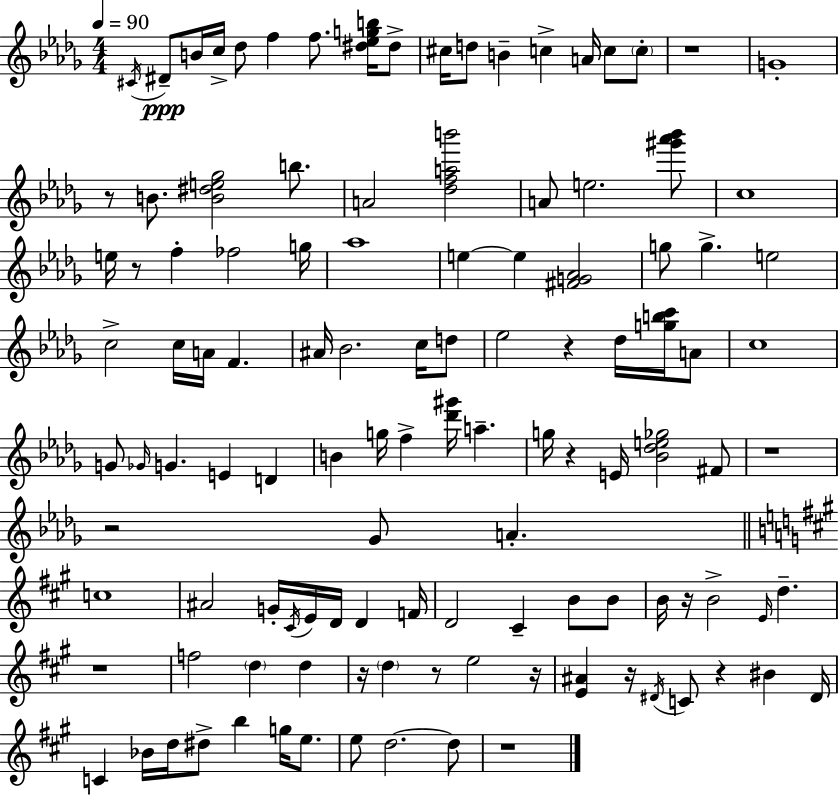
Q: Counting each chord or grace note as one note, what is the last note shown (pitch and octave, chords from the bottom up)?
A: D5